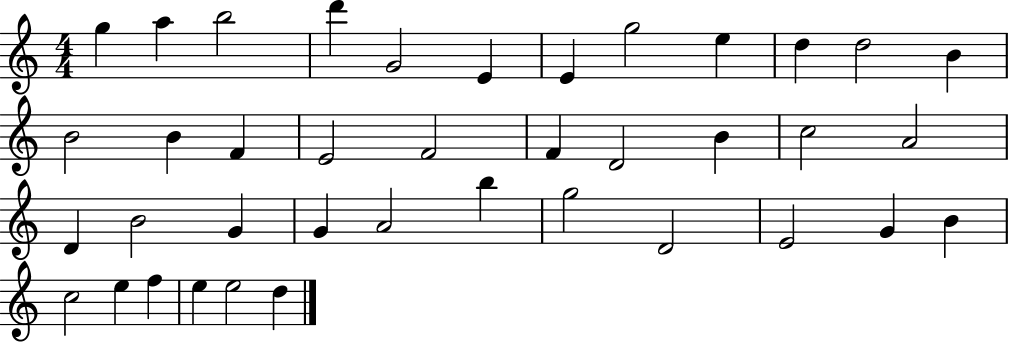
{
  \clef treble
  \numericTimeSignature
  \time 4/4
  \key c \major
  g''4 a''4 b''2 | d'''4 g'2 e'4 | e'4 g''2 e''4 | d''4 d''2 b'4 | \break b'2 b'4 f'4 | e'2 f'2 | f'4 d'2 b'4 | c''2 a'2 | \break d'4 b'2 g'4 | g'4 a'2 b''4 | g''2 d'2 | e'2 g'4 b'4 | \break c''2 e''4 f''4 | e''4 e''2 d''4 | \bar "|."
}